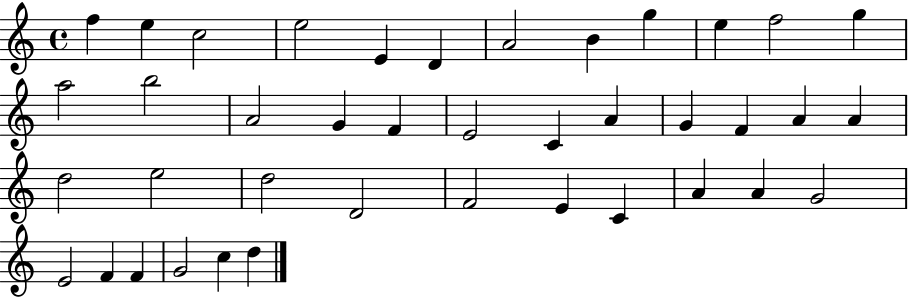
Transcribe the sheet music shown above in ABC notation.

X:1
T:
M:C
L:1/8
K:C
f2 e2 c4 | e4 E2 D2 | A4 B2 g2 | e2 f4 g2 |
a4 b4 | A4 G2 F2 | E4 C2 A2 | G2 F2 A2 A2 |
d4 e4 | d4 D4 | F4 E2 C2 | A2 A2 G4 |
E4 F2 F2 | G4 c2 d2 |]